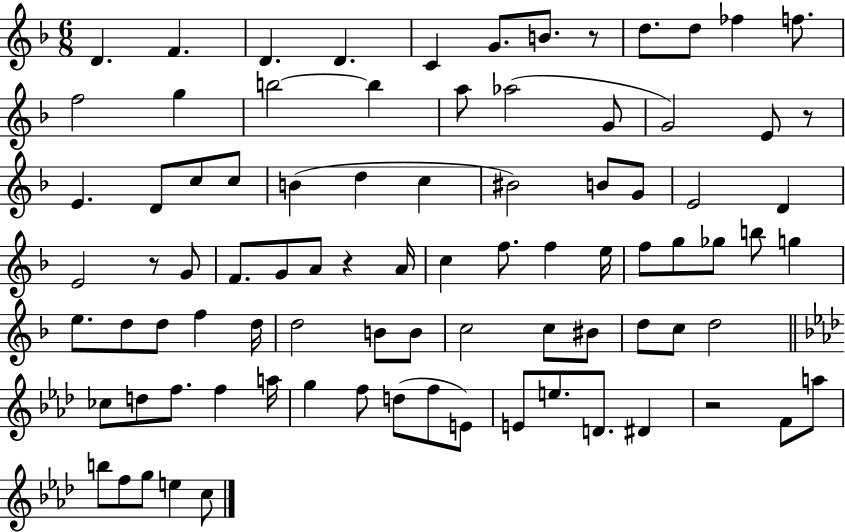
X:1
T:
M:6/8
L:1/8
K:F
D3 F3 | D3 D3 | C2 G3/2 =B3/2 z | d3/2 d _f2 =f3/2 |
f4 g2 | =b4- =b2 | a (_a4 G | G4) E z |
E3 D c c | (=B2 d2 c2 | ^B4) =B G | E4 D2 |
E4 z G | F3/2 G A z2 A/2 | c2 f3/2 f2 e/2 | f g _g =b =g2 |
e3/2 d d f2 d/2 | d4 =B =B | c4 c ^B | d c d4 ||
K:Fm
_c =d f3/2 f2 =a/2 | g2 f (=d f =E) | =E =e3/2 =D3/2 ^D2 | z4 F =a |
=b f g =e2 c |]